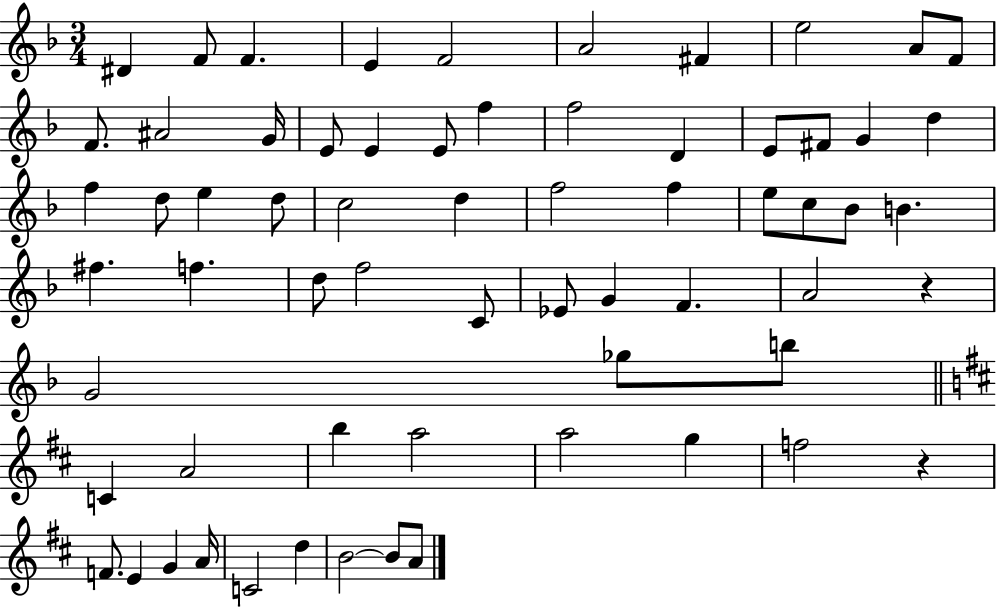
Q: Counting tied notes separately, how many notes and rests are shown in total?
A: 65